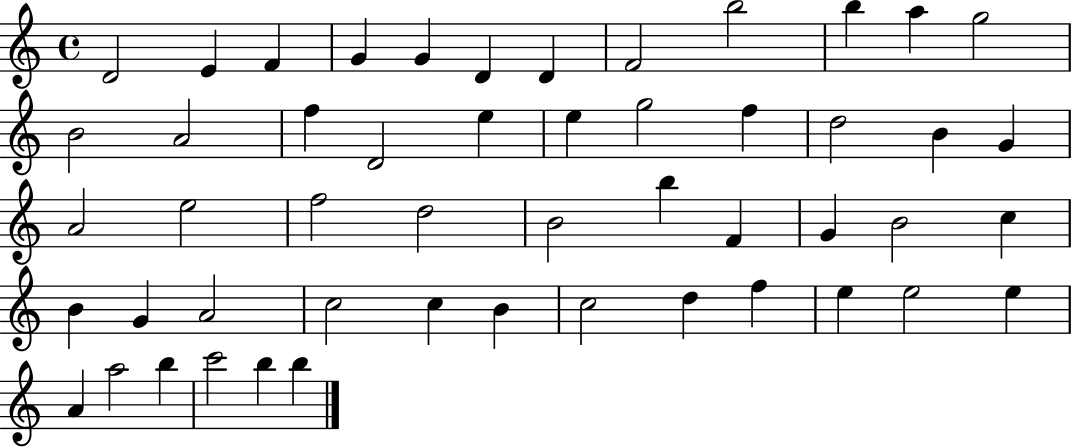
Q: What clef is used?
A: treble